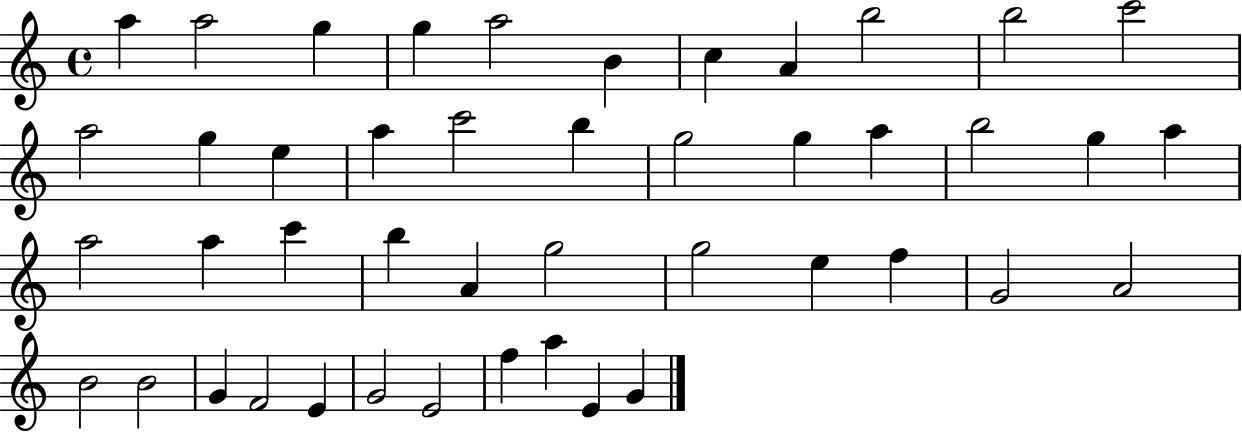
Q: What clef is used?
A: treble